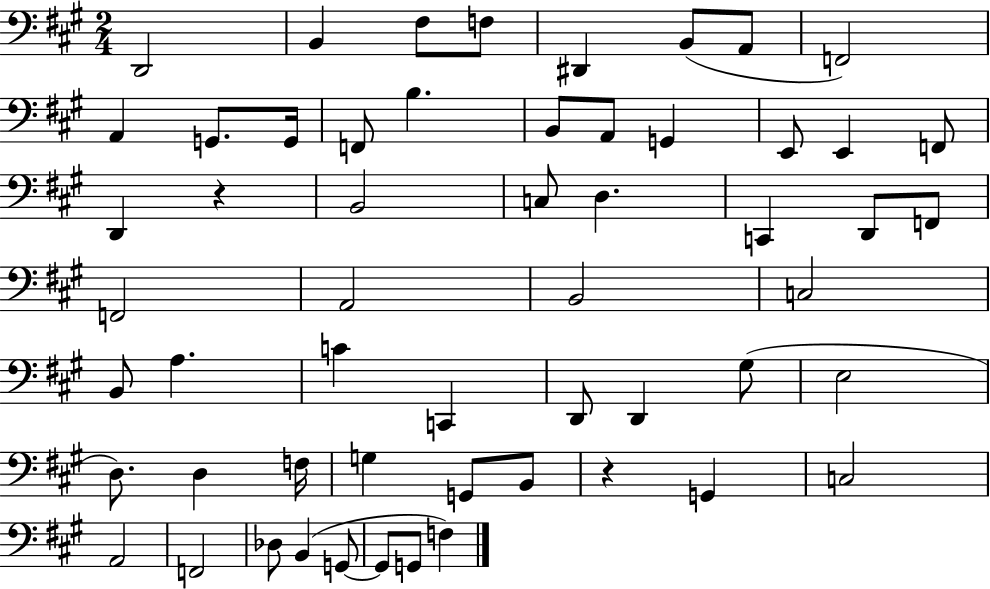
X:1
T:
M:2/4
L:1/8
K:A clef=bass
D,,4 | B,,2 F, =F, | ^D,,2 (B,, A,, | =F,,4) |
A,,2 =G,,3/2 =G,,/2 | =F,, B,3 | B,, A,, =G,,2 | E,, E,,2 =F,, |
D,,2 z2 | B,,4 | =C, D,3 | =C,,2 D,, =F,, |
=F,,4 | A,,4 | B,,4 | =C,4 |
B,, A,3 | =C2 =C,,2 | D,, D,,2 (G, | E,4 |
D,3/2) D,2 =F,/2 | =G,2 =G,, B,, | z2 =G,,2 | =C,4 |
A,,4 | =F,,4 | _D, (B,,2 =G,,- | =G,, =G,, =F,2) |]